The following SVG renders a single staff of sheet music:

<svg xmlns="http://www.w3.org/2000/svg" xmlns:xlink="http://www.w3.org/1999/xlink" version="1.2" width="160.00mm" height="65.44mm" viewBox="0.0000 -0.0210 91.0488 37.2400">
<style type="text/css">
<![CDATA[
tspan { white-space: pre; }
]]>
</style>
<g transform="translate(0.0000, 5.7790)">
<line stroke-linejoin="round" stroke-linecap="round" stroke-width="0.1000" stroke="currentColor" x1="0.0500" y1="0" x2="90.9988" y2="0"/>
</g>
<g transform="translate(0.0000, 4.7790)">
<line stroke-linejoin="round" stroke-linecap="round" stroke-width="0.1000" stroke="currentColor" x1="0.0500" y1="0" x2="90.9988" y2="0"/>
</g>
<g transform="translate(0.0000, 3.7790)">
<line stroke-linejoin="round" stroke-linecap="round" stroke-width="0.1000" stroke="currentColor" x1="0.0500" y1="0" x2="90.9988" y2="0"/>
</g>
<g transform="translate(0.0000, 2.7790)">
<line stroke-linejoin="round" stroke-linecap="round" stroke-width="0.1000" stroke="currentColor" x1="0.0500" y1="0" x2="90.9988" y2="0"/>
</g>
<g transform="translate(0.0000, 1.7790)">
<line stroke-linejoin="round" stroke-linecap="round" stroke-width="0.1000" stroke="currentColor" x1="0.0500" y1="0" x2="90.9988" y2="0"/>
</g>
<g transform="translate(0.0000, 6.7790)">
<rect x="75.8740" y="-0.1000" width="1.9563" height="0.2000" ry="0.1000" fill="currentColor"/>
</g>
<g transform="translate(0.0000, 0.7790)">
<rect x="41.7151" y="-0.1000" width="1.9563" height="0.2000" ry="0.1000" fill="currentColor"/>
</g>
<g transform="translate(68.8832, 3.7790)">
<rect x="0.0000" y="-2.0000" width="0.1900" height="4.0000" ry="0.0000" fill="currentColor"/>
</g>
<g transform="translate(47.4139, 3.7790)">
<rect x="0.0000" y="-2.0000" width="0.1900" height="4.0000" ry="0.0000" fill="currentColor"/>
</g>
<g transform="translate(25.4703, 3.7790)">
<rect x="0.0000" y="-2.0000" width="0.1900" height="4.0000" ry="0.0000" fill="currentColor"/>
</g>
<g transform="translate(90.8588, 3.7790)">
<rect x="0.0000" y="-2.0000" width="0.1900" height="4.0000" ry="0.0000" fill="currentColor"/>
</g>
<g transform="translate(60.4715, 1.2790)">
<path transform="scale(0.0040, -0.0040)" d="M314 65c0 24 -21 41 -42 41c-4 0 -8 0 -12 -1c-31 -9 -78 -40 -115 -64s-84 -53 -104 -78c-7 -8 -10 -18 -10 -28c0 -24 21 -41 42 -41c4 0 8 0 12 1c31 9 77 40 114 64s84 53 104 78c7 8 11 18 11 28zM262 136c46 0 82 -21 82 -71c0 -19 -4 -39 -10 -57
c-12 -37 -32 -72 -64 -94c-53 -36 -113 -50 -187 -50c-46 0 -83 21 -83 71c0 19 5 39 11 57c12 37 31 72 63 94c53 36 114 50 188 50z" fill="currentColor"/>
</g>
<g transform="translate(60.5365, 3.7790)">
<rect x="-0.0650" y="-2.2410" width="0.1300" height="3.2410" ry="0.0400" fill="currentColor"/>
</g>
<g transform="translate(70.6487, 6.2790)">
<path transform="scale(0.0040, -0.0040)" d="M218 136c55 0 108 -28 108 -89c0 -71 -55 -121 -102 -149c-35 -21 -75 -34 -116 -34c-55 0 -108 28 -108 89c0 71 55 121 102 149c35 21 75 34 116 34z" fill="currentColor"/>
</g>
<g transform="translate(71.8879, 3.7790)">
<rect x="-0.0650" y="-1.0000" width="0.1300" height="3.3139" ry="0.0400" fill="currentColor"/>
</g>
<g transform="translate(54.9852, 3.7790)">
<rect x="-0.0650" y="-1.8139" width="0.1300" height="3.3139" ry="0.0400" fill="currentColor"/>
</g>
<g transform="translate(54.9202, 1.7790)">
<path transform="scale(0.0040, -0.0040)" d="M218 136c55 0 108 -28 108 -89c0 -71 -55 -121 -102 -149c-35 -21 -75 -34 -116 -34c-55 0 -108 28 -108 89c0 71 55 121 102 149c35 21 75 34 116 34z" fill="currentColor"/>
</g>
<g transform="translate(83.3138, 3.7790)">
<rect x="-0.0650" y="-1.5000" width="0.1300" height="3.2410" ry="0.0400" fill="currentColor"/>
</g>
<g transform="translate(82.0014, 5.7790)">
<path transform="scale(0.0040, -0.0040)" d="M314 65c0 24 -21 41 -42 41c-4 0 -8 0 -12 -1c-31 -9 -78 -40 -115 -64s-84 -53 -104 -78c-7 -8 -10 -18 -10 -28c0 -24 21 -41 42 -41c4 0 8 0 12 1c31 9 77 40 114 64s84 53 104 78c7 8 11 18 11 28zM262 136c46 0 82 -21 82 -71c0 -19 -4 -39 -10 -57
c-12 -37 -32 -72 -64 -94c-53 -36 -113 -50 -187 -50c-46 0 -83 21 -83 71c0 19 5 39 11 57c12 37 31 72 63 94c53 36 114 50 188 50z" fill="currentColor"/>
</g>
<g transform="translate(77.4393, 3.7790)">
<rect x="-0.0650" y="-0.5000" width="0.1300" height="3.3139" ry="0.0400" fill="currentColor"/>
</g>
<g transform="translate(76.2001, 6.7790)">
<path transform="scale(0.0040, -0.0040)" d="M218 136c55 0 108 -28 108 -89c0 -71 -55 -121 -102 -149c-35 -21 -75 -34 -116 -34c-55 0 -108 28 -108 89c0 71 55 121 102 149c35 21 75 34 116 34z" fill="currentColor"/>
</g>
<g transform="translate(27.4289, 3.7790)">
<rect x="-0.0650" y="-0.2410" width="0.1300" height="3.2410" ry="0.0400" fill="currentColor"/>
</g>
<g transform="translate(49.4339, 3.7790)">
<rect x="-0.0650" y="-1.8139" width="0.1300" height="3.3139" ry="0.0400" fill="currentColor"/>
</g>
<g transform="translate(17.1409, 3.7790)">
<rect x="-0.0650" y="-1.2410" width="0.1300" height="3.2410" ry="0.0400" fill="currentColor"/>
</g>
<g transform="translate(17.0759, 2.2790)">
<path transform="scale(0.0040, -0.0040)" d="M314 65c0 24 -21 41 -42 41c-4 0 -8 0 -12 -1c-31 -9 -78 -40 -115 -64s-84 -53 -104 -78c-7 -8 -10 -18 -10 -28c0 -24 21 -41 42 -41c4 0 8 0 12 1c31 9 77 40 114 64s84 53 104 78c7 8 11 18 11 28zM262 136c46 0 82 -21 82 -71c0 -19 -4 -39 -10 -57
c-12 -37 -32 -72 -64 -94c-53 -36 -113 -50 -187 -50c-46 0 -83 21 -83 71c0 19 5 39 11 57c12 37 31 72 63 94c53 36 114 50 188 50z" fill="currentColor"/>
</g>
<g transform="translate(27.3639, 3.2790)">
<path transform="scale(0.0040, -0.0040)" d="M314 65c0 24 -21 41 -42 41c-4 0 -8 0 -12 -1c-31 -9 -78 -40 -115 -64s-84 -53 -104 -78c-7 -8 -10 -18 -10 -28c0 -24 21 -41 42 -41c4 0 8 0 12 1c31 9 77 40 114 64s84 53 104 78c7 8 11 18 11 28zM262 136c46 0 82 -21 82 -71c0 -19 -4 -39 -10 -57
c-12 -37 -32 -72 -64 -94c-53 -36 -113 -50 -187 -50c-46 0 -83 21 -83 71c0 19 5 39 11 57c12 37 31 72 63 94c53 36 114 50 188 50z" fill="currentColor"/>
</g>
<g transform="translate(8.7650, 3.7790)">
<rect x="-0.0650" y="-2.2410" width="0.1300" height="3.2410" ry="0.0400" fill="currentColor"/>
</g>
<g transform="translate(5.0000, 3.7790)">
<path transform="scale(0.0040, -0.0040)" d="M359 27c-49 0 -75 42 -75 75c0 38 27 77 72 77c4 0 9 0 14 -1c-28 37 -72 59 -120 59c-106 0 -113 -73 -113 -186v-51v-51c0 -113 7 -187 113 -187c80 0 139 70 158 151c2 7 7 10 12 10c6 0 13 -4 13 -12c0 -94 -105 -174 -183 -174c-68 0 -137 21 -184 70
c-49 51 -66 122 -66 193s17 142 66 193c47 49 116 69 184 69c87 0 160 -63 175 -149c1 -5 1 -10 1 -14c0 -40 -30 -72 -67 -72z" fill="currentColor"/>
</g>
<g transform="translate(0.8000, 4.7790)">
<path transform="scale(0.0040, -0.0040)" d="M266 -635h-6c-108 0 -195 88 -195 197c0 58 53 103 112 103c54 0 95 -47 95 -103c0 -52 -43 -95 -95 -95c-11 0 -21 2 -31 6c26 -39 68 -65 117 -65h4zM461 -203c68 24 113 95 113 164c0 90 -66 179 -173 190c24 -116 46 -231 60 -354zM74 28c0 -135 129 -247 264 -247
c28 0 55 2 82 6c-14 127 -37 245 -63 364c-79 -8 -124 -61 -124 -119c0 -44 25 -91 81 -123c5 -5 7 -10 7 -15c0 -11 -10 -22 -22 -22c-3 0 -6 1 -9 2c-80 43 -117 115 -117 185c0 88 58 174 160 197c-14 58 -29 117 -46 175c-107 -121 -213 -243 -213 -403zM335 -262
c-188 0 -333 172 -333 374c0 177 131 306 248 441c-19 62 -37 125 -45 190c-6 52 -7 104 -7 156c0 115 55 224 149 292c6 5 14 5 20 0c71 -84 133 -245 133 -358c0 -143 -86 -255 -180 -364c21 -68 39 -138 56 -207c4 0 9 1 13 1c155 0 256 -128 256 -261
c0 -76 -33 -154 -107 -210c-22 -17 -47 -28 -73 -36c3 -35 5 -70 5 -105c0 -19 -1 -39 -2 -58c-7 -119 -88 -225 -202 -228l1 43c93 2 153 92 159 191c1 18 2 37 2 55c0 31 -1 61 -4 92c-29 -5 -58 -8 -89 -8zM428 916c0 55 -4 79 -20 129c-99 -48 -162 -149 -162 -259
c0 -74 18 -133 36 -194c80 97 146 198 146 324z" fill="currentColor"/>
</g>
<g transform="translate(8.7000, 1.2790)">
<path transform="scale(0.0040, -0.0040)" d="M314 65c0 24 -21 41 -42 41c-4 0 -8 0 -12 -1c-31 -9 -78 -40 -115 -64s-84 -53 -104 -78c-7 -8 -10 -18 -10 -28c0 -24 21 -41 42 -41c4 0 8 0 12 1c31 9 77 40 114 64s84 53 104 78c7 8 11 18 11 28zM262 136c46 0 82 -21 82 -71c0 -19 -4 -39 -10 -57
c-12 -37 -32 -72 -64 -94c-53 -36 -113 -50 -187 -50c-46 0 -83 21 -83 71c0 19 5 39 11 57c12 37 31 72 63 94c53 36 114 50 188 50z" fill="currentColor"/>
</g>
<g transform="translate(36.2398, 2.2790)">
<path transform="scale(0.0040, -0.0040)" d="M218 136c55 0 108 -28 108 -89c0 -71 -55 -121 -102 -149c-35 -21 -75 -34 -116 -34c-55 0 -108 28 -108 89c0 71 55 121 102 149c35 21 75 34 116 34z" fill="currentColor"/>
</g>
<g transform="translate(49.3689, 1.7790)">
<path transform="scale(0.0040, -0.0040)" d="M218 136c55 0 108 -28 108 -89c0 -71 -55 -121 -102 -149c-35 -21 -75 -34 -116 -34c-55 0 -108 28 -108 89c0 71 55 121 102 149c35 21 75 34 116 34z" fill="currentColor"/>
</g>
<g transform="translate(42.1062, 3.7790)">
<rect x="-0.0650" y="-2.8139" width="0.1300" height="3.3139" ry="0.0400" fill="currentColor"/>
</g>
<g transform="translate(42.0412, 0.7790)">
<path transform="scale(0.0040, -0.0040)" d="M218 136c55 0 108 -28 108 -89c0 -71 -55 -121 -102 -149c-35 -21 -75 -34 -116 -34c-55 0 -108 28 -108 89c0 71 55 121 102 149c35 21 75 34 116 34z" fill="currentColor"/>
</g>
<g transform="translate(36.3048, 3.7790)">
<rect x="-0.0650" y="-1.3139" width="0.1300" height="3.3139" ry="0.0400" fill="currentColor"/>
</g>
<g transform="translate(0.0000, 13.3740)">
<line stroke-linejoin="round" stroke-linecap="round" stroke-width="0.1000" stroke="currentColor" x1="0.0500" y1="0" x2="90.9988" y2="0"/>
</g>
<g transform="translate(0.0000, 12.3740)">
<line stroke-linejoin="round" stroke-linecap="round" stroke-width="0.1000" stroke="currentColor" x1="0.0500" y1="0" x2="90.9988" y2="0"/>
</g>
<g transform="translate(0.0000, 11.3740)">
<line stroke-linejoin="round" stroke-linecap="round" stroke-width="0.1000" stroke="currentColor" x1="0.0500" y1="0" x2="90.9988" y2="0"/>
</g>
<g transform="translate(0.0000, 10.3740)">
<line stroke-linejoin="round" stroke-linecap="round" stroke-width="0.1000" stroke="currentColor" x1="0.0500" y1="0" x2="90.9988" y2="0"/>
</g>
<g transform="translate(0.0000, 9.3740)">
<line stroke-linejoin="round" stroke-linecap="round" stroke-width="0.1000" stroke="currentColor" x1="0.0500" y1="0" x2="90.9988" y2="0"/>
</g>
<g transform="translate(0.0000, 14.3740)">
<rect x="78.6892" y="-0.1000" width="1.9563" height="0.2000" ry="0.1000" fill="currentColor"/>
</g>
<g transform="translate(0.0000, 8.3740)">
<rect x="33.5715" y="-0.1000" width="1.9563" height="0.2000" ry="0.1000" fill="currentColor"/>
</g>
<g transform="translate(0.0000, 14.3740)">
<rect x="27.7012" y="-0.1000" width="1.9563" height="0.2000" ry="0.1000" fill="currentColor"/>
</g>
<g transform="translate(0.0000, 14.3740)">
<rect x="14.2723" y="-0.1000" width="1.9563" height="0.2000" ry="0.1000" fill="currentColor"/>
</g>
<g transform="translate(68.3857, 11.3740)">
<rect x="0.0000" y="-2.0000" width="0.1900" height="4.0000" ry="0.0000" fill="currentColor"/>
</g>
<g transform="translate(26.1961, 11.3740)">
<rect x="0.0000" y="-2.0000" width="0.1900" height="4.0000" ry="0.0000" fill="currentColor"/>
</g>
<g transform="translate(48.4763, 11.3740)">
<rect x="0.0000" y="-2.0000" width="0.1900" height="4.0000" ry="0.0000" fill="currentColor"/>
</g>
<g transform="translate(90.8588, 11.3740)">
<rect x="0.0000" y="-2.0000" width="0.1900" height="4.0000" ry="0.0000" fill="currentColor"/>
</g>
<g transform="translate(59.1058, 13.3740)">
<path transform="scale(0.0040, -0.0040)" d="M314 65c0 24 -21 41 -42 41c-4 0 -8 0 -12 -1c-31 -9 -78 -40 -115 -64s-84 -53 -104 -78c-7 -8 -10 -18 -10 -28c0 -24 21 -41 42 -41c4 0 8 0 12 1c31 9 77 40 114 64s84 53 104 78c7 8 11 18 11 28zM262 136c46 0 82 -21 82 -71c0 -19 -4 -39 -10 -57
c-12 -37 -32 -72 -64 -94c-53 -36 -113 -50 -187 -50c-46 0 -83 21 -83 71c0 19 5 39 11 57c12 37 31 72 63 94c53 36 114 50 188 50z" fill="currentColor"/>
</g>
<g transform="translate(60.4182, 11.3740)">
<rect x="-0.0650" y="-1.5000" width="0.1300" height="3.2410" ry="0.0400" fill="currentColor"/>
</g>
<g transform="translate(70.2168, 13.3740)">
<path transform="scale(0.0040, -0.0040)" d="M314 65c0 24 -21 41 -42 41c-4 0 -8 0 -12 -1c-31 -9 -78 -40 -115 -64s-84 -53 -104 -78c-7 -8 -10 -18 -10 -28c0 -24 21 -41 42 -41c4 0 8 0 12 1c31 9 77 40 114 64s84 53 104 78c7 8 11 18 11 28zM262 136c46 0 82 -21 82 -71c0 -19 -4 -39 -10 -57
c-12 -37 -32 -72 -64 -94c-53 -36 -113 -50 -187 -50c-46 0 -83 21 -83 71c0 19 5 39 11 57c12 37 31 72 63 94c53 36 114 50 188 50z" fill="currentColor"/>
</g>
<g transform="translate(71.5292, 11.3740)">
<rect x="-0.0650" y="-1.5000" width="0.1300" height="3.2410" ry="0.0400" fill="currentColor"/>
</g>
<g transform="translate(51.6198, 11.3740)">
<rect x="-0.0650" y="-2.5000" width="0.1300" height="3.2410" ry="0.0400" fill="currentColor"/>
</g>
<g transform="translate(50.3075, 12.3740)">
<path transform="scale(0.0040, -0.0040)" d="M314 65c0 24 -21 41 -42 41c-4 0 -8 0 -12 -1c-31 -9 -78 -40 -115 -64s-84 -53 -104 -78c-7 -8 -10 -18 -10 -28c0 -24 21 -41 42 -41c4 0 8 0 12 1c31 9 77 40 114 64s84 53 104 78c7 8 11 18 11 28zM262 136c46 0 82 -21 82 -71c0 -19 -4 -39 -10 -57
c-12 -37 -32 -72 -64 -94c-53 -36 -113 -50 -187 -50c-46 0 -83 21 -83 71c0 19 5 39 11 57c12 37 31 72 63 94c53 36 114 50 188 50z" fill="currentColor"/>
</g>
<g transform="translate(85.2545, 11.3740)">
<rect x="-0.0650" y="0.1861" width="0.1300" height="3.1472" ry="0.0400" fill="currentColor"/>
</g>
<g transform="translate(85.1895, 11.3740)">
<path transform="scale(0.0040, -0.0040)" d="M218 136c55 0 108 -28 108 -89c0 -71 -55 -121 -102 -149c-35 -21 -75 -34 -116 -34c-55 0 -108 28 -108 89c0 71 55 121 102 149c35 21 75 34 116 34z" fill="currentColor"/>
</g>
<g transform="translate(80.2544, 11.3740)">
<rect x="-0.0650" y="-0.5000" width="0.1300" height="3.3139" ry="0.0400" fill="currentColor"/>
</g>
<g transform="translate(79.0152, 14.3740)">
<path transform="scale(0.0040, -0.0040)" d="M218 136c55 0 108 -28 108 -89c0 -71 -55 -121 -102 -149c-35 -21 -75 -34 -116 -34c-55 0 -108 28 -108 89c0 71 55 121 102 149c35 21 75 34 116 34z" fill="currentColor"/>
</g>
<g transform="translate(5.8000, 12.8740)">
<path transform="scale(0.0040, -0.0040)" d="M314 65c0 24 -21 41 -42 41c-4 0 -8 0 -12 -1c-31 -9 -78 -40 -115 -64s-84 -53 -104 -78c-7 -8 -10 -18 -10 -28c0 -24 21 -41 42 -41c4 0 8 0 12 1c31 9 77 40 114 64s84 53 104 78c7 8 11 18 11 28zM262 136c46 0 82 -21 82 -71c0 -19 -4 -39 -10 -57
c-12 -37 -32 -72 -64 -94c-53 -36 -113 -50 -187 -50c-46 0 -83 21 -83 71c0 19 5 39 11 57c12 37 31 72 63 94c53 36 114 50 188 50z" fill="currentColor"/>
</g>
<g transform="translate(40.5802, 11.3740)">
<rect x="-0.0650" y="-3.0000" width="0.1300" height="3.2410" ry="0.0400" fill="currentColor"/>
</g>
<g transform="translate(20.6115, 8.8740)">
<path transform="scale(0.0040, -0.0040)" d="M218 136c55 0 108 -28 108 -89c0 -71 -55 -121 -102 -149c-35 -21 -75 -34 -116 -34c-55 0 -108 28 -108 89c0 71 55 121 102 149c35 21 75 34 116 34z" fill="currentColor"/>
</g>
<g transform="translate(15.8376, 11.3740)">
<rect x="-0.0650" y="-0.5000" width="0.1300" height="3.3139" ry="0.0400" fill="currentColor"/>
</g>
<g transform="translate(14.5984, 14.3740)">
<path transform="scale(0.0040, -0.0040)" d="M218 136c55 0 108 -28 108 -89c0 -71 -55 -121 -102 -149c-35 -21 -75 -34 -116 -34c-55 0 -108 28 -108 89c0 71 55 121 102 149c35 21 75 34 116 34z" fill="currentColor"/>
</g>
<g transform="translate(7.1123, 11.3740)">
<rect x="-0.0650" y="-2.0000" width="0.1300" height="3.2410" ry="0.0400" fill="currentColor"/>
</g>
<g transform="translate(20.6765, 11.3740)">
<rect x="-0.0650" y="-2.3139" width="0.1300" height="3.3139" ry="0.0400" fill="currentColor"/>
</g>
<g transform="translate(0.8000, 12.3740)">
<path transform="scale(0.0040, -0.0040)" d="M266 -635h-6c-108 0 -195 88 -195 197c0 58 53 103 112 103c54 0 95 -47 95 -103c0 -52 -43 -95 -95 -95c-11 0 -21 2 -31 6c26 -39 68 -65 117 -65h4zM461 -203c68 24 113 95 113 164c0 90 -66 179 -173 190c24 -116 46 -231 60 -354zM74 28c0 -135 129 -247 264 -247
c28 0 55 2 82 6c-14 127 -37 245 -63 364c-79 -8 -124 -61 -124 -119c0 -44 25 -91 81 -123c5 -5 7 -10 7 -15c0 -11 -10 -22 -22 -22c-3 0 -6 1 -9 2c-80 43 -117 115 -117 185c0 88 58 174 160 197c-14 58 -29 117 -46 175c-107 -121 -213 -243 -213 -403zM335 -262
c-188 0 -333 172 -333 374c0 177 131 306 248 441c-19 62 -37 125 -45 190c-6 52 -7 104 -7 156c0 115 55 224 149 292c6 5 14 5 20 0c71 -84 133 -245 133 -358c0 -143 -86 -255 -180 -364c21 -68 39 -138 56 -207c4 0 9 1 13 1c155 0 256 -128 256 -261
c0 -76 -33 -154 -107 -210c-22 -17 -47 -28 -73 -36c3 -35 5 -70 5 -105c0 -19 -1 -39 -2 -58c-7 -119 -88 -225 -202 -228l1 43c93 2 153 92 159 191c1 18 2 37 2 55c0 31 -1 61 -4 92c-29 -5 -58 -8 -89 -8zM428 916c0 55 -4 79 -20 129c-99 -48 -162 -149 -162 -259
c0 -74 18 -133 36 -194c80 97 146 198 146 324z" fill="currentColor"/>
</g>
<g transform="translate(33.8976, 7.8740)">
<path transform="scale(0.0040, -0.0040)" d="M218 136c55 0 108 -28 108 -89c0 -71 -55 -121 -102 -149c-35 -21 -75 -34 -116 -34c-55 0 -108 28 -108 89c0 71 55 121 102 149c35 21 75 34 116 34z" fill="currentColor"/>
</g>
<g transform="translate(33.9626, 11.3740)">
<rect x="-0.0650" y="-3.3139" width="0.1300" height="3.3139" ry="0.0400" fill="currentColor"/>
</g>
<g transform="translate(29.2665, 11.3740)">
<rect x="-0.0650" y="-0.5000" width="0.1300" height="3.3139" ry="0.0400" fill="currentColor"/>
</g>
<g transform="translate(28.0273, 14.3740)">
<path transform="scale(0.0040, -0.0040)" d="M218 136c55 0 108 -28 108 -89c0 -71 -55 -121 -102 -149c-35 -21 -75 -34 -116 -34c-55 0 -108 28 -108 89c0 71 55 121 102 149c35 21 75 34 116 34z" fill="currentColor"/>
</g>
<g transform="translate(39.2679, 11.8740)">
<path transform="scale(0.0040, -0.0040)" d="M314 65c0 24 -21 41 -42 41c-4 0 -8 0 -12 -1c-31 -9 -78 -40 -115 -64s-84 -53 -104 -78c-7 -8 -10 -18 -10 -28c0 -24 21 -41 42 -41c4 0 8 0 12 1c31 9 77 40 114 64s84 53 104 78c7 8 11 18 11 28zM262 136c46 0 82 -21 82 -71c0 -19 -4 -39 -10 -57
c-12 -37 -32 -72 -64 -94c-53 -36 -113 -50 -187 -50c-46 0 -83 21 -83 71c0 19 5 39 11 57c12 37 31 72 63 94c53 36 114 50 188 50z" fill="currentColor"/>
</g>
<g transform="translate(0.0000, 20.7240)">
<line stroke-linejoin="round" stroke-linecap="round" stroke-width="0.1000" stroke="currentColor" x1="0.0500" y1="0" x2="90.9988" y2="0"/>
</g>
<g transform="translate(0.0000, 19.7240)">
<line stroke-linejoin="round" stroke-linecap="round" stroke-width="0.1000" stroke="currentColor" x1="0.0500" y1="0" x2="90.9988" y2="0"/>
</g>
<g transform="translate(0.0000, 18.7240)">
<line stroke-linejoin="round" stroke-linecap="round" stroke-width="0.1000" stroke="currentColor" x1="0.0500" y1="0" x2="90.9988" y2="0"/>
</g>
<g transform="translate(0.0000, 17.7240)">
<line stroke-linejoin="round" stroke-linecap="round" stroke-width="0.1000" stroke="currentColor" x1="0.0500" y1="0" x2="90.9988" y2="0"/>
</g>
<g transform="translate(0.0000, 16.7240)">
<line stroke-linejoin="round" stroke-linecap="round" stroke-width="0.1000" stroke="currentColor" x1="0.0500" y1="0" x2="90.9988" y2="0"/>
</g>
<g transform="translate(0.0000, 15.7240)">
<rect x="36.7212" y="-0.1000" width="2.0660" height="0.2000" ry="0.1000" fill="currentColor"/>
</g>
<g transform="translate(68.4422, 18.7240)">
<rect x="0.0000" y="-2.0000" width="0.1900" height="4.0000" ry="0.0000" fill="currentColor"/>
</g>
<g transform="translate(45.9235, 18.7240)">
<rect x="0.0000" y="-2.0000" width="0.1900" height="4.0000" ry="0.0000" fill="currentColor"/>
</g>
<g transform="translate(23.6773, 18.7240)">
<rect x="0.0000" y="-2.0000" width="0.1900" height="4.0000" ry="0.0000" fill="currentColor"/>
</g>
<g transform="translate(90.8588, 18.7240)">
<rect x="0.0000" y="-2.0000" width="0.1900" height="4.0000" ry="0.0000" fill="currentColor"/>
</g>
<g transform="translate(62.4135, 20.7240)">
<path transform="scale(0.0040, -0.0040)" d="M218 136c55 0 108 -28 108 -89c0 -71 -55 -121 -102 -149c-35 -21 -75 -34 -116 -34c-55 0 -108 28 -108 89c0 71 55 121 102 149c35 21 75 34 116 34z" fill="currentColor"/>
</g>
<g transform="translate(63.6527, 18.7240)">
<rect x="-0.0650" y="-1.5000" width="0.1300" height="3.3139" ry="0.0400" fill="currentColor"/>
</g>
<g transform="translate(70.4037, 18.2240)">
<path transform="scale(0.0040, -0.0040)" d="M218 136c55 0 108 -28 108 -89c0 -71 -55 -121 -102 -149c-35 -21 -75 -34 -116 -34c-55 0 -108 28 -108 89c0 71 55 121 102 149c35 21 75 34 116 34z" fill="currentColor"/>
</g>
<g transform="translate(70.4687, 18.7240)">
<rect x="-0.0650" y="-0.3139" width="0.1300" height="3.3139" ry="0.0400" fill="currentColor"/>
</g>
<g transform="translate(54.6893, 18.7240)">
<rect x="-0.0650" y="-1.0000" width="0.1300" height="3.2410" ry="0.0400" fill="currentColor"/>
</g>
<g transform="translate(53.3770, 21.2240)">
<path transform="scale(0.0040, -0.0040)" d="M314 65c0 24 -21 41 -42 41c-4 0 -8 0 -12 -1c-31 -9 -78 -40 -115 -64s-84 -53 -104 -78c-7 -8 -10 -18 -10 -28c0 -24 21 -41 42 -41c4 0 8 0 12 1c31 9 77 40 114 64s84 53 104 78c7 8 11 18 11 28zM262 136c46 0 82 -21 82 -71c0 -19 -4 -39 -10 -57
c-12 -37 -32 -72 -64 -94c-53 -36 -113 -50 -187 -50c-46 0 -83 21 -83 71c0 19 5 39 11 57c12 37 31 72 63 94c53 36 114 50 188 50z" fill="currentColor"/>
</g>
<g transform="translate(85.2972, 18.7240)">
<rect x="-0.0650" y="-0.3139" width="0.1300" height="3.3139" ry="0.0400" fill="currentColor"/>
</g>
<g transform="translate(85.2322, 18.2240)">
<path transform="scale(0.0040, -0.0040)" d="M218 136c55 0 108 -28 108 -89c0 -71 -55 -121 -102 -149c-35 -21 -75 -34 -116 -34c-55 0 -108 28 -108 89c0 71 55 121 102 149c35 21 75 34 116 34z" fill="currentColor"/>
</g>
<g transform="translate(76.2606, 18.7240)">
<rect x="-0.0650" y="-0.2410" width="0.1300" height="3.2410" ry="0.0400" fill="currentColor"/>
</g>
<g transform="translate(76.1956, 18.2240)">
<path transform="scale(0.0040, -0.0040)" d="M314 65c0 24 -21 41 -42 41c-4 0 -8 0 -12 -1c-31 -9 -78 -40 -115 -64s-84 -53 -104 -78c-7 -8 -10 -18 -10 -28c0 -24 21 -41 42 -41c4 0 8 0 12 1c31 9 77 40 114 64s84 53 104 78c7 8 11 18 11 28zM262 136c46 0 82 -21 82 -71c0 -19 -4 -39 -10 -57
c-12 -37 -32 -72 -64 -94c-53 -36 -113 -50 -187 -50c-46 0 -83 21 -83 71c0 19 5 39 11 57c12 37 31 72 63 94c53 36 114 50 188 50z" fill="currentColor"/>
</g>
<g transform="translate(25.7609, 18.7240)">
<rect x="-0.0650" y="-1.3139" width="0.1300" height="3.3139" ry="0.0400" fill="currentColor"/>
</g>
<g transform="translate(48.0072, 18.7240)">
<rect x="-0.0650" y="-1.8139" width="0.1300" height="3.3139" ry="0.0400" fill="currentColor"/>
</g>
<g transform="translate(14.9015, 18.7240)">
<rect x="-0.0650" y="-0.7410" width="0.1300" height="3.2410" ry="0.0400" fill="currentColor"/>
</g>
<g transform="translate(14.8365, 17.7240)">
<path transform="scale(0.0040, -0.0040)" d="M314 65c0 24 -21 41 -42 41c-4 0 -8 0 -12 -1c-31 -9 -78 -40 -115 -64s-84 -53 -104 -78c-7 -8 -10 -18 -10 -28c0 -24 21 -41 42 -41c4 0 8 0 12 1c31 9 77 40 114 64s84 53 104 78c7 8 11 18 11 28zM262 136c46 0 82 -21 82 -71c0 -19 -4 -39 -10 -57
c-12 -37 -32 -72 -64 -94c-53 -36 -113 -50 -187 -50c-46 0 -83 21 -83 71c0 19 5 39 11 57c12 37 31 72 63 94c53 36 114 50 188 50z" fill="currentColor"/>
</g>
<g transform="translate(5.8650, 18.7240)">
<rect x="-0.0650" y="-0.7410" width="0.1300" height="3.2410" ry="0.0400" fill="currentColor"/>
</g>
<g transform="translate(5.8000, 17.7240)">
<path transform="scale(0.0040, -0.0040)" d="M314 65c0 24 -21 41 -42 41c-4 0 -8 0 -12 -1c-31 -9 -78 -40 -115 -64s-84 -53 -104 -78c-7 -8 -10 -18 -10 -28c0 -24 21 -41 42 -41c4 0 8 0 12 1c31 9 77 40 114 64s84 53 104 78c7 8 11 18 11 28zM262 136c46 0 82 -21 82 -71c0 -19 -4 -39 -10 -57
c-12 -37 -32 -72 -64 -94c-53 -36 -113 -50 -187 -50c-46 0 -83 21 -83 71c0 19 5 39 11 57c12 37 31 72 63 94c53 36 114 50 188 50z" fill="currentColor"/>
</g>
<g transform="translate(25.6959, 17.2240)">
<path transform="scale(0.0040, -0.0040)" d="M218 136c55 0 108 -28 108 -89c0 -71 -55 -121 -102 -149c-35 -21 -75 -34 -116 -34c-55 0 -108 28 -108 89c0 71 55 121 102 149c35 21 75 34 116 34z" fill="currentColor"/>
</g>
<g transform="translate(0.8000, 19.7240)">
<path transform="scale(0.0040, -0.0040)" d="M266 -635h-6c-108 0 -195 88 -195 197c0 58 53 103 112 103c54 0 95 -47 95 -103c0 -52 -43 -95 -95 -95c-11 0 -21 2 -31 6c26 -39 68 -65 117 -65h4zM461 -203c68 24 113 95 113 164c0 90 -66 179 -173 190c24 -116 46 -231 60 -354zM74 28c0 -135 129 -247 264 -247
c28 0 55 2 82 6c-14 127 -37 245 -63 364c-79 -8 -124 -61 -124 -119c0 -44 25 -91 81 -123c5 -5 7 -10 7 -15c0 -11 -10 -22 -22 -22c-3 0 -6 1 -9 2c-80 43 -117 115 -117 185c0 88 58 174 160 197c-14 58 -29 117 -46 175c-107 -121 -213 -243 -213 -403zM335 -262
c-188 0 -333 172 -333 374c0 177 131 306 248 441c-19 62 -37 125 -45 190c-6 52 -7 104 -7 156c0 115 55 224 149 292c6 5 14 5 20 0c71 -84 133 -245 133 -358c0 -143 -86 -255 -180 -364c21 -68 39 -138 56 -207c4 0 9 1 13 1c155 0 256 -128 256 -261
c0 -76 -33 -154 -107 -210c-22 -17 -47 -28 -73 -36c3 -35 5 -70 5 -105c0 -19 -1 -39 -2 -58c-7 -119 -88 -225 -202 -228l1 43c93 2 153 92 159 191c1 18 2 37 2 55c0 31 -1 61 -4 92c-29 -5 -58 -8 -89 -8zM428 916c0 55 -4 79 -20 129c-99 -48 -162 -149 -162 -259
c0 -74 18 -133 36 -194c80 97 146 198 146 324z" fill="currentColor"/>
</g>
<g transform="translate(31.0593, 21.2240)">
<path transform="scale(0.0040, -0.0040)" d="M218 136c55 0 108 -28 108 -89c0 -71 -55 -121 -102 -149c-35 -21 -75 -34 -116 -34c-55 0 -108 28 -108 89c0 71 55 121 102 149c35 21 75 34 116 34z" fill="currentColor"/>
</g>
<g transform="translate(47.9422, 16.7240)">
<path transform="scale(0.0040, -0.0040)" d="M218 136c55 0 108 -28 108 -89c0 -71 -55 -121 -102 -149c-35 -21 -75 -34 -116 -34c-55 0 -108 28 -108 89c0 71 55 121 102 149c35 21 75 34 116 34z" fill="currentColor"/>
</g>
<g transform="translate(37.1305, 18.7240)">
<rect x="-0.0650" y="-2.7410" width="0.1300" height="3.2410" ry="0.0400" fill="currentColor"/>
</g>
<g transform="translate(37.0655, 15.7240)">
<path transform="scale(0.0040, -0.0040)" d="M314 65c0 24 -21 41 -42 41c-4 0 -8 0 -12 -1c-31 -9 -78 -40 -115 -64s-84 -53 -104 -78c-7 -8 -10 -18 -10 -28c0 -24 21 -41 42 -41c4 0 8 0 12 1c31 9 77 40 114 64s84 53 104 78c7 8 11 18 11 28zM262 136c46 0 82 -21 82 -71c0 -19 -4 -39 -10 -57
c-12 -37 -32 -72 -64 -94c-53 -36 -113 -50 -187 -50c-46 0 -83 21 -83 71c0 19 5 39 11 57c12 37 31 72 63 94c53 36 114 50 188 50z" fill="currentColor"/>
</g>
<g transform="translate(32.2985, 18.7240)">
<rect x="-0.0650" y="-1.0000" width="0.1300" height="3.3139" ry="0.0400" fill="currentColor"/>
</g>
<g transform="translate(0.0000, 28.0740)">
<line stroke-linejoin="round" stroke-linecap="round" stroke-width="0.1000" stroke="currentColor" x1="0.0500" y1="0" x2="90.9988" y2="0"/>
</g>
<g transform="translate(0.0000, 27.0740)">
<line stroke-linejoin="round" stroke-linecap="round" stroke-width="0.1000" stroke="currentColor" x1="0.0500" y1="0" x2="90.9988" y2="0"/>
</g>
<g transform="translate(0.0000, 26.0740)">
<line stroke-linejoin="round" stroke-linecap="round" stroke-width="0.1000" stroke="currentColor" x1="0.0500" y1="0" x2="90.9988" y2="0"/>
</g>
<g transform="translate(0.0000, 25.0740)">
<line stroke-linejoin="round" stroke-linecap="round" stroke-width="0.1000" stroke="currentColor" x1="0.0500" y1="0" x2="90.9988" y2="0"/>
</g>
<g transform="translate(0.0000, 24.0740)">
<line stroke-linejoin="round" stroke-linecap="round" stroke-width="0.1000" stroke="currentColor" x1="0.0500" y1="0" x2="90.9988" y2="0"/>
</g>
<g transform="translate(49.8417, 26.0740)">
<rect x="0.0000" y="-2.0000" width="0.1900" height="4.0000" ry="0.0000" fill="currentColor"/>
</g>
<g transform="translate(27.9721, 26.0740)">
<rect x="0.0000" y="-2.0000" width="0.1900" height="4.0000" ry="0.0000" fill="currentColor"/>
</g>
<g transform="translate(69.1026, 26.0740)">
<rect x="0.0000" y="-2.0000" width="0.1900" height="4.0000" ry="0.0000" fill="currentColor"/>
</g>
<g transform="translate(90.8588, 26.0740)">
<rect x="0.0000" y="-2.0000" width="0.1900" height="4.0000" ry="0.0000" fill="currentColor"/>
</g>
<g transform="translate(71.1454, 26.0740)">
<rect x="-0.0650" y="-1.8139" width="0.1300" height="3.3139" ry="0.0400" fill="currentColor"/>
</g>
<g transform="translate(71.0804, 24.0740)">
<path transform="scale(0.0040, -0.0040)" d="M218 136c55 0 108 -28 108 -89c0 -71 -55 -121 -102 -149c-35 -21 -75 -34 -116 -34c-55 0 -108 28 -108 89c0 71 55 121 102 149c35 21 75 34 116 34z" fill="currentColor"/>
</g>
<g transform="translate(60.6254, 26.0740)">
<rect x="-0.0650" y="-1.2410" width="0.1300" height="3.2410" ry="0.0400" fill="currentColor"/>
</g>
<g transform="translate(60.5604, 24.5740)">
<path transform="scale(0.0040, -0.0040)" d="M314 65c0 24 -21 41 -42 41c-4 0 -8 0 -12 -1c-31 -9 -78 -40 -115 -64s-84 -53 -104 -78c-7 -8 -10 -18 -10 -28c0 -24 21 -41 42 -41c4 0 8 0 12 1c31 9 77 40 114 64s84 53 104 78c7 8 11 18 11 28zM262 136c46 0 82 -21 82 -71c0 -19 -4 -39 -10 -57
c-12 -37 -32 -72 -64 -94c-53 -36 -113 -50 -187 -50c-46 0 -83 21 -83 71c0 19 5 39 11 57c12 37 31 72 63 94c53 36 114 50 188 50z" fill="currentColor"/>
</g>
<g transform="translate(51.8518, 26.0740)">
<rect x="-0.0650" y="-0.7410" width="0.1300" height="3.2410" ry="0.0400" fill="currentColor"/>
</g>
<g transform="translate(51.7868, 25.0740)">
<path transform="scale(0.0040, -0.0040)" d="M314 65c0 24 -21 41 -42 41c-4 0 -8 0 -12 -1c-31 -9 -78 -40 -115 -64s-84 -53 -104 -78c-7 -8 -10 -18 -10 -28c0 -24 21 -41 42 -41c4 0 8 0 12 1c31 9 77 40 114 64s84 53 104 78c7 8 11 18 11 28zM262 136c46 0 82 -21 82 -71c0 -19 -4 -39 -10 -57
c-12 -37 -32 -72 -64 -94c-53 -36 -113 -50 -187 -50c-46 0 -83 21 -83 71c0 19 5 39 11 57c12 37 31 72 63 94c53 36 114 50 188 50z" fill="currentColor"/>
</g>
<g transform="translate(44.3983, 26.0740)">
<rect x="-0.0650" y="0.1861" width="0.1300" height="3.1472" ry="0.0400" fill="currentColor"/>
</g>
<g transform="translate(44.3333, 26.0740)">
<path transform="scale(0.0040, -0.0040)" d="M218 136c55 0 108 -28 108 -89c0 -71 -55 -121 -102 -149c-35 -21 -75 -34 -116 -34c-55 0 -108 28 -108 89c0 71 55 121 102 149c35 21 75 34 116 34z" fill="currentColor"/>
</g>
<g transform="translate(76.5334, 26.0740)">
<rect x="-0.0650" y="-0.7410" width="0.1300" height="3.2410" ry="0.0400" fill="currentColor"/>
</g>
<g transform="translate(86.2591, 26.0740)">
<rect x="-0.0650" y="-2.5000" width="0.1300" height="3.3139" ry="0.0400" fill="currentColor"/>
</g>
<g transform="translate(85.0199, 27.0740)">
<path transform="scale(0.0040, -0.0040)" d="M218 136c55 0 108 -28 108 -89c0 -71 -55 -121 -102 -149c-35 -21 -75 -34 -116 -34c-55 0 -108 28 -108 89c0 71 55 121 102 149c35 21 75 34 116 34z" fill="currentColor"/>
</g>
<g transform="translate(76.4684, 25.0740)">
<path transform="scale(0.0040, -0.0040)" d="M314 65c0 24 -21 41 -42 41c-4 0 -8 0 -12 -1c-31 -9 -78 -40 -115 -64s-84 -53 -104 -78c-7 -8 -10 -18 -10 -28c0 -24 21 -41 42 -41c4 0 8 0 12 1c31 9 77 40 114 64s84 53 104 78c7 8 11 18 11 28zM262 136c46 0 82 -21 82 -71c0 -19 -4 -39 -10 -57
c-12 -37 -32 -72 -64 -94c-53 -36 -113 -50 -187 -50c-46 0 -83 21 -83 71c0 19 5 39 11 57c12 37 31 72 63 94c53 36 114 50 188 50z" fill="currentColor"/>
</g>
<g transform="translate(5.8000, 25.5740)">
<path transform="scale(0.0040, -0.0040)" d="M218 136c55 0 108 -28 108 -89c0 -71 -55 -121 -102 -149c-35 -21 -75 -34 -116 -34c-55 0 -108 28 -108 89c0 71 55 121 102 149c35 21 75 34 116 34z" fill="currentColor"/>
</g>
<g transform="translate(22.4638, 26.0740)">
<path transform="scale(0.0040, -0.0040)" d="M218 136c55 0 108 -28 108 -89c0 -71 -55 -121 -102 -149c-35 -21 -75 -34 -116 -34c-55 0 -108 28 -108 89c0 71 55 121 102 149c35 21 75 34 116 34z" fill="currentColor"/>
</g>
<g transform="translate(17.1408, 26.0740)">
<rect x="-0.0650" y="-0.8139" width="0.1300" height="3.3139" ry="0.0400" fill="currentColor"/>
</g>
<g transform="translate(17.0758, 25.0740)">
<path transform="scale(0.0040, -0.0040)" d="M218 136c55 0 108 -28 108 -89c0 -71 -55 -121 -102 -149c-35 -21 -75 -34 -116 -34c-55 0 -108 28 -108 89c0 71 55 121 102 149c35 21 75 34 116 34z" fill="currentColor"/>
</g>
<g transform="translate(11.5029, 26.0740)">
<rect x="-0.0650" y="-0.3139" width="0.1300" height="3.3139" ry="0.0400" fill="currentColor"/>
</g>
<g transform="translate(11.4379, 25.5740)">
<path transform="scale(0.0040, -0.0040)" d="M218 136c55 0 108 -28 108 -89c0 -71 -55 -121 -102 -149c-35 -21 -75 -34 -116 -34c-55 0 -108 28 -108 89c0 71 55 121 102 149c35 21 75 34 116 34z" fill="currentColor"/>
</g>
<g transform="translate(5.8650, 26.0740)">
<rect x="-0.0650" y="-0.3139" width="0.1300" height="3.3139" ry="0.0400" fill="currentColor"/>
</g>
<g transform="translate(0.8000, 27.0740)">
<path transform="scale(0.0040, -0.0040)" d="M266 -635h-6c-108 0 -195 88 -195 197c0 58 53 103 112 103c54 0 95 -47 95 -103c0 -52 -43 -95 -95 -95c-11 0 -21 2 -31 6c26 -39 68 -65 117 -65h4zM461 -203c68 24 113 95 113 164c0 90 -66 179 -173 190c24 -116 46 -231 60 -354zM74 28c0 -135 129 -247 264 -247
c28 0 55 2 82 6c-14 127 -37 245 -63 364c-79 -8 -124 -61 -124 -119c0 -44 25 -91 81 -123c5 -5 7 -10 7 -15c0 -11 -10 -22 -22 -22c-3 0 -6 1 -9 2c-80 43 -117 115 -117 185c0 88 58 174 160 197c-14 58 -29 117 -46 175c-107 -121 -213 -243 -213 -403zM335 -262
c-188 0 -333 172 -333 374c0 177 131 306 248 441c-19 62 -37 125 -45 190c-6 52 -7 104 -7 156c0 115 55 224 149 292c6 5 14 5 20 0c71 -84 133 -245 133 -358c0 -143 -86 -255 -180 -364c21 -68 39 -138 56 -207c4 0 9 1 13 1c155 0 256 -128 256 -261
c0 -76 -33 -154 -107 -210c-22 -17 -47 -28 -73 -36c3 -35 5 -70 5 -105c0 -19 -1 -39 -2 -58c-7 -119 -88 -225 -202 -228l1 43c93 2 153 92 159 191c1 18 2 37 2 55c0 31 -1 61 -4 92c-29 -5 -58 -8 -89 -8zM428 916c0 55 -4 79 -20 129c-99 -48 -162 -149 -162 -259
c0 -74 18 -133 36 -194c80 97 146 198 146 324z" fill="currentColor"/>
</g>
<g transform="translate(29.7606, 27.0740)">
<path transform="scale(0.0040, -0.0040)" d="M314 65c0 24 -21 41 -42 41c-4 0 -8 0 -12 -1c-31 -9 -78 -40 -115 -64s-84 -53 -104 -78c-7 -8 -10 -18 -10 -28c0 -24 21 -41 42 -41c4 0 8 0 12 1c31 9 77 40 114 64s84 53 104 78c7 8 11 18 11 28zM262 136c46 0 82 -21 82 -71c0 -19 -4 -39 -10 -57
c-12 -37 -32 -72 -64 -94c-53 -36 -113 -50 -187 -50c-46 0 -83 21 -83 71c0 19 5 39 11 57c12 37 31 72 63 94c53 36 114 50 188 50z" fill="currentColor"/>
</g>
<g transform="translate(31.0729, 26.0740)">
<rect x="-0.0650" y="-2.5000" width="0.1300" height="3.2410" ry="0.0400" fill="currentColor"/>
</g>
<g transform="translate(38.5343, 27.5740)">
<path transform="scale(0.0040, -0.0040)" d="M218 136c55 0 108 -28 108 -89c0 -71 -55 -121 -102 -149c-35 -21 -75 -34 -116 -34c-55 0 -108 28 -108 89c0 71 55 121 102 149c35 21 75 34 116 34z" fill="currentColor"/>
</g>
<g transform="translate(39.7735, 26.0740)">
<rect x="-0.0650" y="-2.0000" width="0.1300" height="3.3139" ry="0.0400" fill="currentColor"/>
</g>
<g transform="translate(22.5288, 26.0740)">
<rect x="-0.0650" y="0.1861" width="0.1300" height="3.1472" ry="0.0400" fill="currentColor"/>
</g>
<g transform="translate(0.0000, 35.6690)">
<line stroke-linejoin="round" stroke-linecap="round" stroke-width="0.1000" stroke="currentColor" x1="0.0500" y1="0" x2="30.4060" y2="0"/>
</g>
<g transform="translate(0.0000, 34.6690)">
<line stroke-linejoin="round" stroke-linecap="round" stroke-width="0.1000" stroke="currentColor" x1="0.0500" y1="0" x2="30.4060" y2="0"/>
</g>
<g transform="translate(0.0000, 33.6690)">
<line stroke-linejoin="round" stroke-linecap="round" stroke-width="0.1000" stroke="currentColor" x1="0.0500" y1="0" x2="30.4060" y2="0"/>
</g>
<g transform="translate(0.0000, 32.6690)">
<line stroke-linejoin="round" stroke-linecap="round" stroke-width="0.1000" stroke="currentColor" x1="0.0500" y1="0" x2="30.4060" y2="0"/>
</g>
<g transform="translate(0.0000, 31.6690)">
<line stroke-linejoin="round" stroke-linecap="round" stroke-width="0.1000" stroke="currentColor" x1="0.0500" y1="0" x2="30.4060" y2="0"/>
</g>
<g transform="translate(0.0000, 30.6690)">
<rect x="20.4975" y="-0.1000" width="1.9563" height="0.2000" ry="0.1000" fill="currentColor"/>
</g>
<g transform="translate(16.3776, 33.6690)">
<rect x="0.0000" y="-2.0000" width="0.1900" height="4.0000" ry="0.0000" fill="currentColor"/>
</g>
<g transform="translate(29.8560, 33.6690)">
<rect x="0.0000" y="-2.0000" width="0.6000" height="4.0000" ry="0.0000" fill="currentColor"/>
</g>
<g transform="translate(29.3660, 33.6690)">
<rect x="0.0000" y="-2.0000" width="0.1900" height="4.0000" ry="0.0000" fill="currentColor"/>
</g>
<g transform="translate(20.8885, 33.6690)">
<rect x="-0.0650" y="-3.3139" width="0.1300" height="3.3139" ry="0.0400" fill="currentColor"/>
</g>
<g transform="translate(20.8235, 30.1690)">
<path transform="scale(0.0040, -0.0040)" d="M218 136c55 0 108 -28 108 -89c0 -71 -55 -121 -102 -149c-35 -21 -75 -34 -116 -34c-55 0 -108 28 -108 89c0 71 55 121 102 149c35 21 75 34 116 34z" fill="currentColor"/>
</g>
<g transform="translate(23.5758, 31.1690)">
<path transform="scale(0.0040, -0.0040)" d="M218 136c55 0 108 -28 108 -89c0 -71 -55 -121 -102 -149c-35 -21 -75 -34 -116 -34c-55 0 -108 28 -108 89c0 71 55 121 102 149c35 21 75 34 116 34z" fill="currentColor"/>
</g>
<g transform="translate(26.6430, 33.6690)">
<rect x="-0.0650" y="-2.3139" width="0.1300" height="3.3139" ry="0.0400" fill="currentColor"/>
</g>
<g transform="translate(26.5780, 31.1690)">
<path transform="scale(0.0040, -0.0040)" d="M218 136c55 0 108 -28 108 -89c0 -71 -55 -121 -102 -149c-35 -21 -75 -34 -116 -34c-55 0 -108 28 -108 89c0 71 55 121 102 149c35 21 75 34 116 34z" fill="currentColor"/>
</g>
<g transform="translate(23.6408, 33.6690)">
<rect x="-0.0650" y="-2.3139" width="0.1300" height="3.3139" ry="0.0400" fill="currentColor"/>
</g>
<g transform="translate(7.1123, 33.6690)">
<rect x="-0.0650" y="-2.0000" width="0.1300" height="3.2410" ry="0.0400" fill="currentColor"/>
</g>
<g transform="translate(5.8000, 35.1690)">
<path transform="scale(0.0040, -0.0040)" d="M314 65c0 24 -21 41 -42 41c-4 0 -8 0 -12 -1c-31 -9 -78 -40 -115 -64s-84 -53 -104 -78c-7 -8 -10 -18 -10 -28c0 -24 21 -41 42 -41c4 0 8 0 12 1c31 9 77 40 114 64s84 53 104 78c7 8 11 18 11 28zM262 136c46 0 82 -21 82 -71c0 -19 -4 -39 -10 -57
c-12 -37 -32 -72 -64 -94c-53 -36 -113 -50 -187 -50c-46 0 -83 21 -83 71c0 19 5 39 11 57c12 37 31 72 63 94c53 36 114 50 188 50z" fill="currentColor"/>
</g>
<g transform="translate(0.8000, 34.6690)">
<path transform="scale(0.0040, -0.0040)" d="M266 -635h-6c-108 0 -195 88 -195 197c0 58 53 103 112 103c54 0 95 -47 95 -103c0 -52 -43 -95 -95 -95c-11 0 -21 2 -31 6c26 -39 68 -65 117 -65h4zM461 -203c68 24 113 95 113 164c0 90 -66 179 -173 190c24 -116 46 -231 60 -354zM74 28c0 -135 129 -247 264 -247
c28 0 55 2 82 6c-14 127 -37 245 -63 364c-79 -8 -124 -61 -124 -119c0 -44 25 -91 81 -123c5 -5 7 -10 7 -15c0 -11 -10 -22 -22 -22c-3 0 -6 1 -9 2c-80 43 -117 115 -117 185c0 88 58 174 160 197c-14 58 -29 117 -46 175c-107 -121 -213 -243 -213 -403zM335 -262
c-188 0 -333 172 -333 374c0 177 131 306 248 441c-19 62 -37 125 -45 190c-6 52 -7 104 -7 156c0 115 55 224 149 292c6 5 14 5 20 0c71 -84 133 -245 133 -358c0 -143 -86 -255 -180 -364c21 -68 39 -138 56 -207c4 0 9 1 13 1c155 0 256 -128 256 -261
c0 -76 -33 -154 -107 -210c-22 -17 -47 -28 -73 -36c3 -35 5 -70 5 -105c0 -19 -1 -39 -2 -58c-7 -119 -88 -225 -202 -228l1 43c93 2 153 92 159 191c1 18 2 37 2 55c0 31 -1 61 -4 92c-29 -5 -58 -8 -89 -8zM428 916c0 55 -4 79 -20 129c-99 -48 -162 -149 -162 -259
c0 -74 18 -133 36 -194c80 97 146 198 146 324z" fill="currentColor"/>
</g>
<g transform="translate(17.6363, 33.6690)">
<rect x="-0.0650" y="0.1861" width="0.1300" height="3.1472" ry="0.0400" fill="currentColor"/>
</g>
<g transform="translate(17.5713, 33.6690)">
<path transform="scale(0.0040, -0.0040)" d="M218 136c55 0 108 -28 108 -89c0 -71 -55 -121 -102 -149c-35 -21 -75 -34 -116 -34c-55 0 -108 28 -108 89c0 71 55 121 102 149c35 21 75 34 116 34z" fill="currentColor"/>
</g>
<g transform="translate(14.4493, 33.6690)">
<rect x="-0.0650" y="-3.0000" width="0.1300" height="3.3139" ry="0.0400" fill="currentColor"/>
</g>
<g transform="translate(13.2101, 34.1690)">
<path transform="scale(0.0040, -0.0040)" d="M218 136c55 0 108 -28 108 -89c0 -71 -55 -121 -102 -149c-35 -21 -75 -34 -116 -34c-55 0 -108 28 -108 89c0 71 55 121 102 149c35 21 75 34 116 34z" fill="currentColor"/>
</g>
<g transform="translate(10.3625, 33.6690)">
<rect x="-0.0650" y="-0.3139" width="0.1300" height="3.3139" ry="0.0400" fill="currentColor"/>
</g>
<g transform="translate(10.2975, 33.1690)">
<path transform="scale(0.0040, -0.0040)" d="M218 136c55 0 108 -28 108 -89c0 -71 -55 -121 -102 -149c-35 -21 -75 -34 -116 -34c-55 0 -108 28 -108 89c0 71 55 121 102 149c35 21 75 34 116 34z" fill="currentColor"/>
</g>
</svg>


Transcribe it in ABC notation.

X:1
T:
M:C
L:1/8
K:C
g4 e4 | c4 e2 a2 | f2 f2 g4 | D2 C2 E4 |
F4 C2 g2 | C2 b2 A4 | G4 E4 | E4 C2 B2 |
d4 d4 | e2 D2 a4 | f2 D4 E2 | c2 c4 c2 |
c2 c2 d2 B2 | G4 F2 B2 | d4 e4 | f2 d4 G2 |
F4 c2 A2 | B2 b2 g2 g2 |]